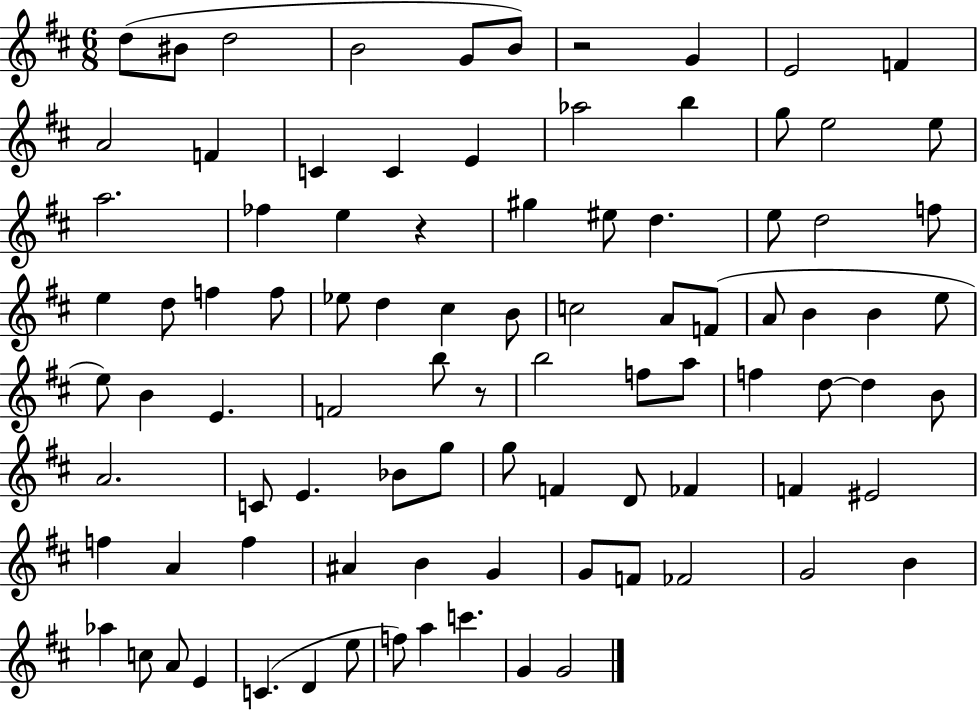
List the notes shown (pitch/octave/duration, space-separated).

D5/e B#4/e D5/h B4/h G4/e B4/e R/h G4/q E4/h F4/q A4/h F4/q C4/q C4/q E4/q Ab5/h B5/q G5/e E5/h E5/e A5/h. Fb5/q E5/q R/q G#5/q E#5/e D5/q. E5/e D5/h F5/e E5/q D5/e F5/q F5/e Eb5/e D5/q C#5/q B4/e C5/h A4/e F4/e A4/e B4/q B4/q E5/e E5/e B4/q E4/q. F4/h B5/e R/e B5/h F5/e A5/e F5/q D5/e D5/q B4/e A4/h. C4/e E4/q. Bb4/e G5/e G5/e F4/q D4/e Fb4/q F4/q E#4/h F5/q A4/q F5/q A#4/q B4/q G4/q G4/e F4/e Fb4/h G4/h B4/q Ab5/q C5/e A4/e E4/q C4/q. D4/q E5/e F5/e A5/q C6/q. G4/q G4/h